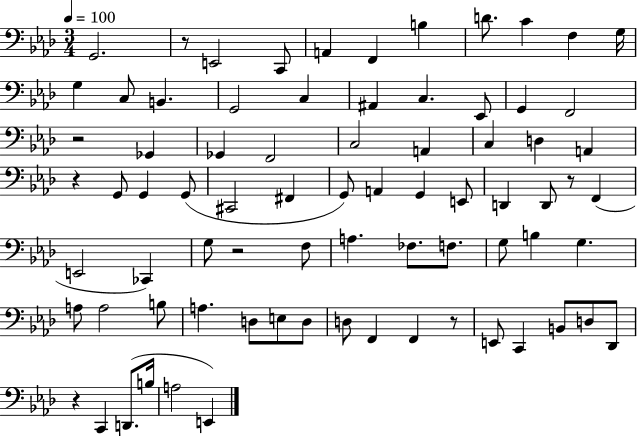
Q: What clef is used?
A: bass